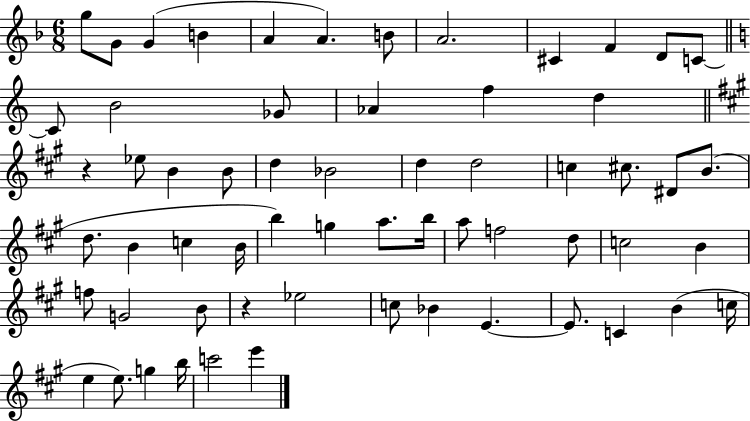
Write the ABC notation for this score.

X:1
T:
M:6/8
L:1/8
K:F
g G (G2 =B2 | A2 A3) =B | A6 | ^C2 F2 D =C- ||
K:Am
C B4 _G | _A2 f2 d2 ||
K:A
z2 _e B2 B | d2 _B4 | d2 d4 | =c2 ^c3/2 ^D (B3/2 |
d3/2 B2 =c2 B/2 | b2) =g2 a3/2 b/2 | a =f4 d | =c4 B2 |
=f =G4 B | z2 _e4 | =c _B2 E3- | E3/2 =C2 (B2 =c/2 |
e2 e3/2) =g2 b/2 | =c'4 e'2 |]